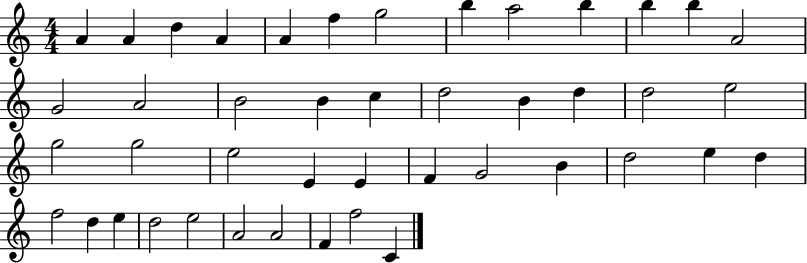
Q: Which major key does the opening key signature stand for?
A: C major